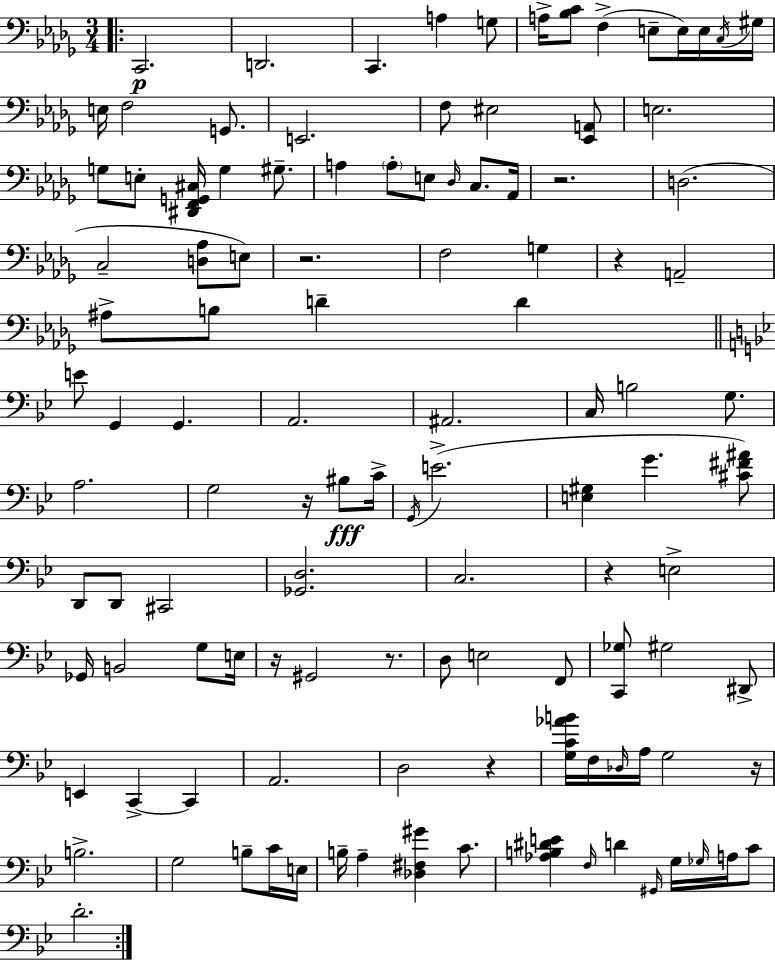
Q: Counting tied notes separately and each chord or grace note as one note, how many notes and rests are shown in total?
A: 114